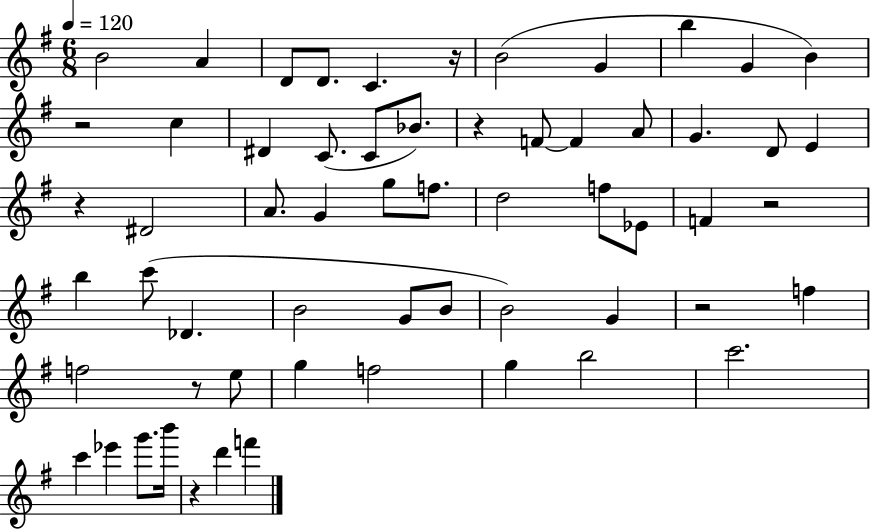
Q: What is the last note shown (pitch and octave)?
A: F6